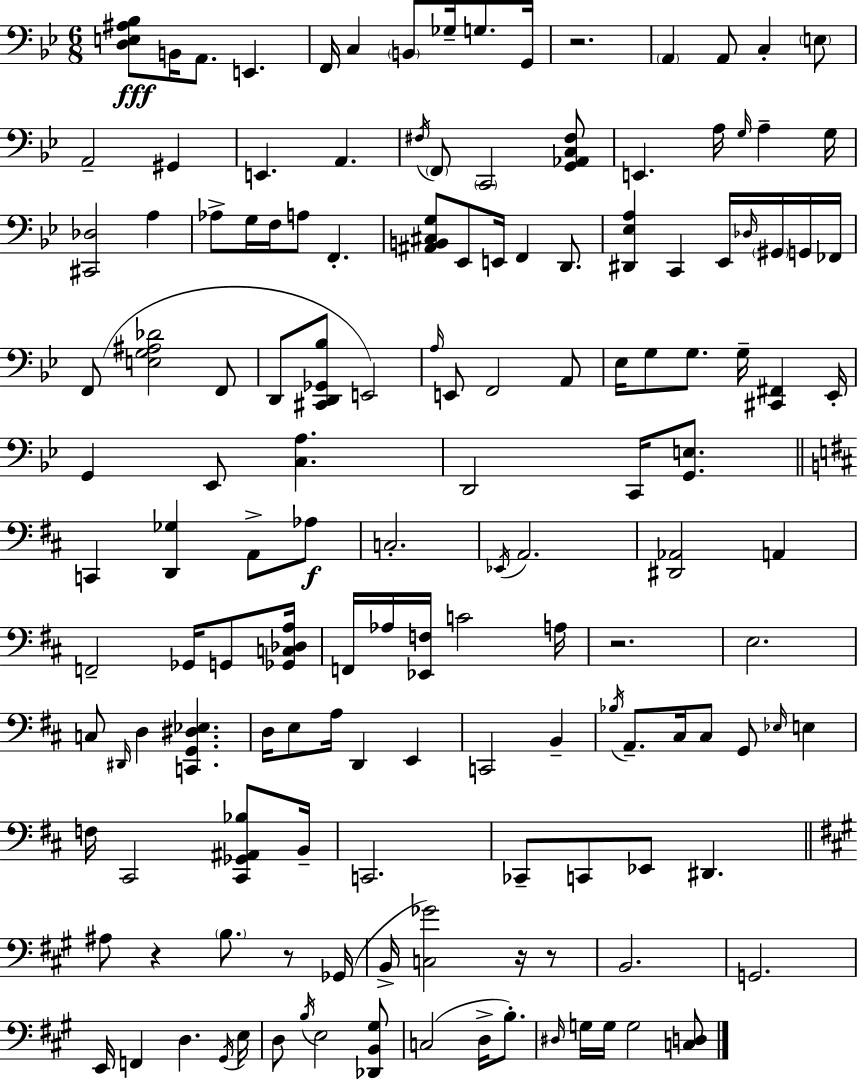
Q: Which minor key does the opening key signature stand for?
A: G minor